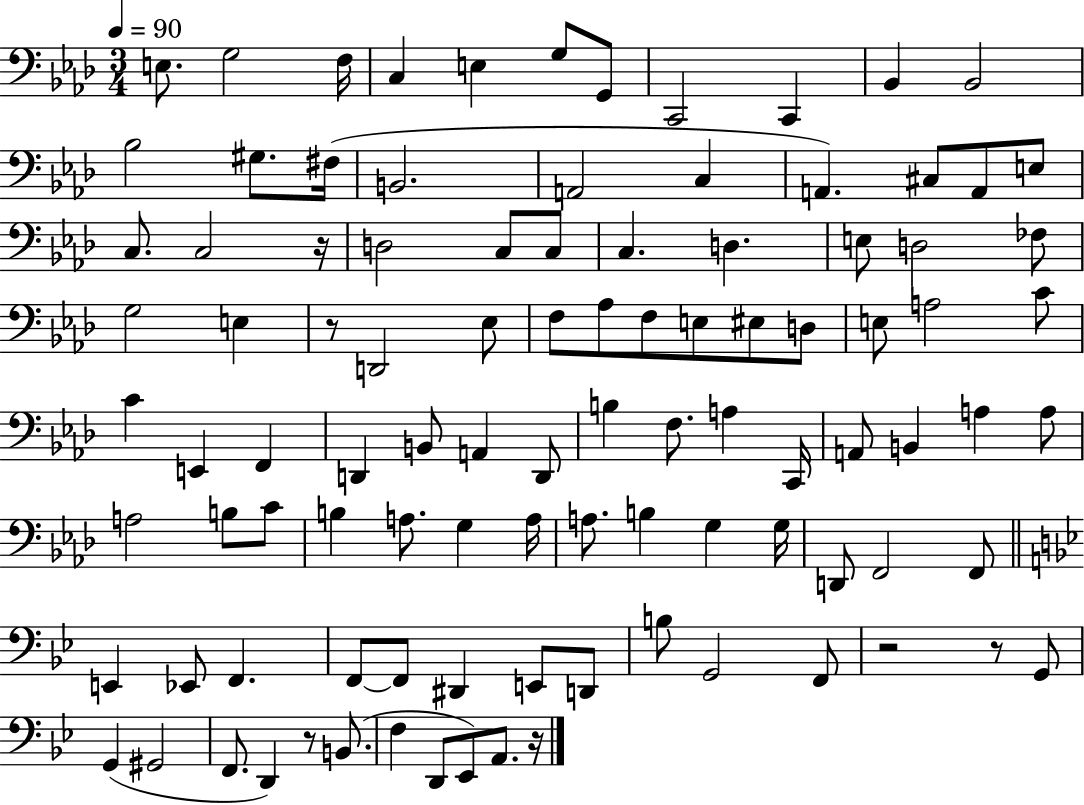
E3/e. G3/h F3/s C3/q E3/q G3/e G2/e C2/h C2/q Bb2/q Bb2/h Bb3/h G#3/e. F#3/s B2/h. A2/h C3/q A2/q. C#3/e A2/e E3/e C3/e. C3/h R/s D3/h C3/e C3/e C3/q. D3/q. E3/e D3/h Fb3/e G3/h E3/q R/e D2/h Eb3/e F3/e Ab3/e F3/e E3/e E#3/e D3/e E3/e A3/h C4/e C4/q E2/q F2/q D2/q B2/e A2/q D2/e B3/q F3/e. A3/q C2/s A2/e B2/q A3/q A3/e A3/h B3/e C4/e B3/q A3/e. G3/q A3/s A3/e. B3/q G3/q G3/s D2/e F2/h F2/e E2/q Eb2/e F2/q. F2/e F2/e D#2/q E2/e D2/e B3/e G2/h F2/e R/h R/e G2/e G2/q G#2/h F2/e. D2/q R/e B2/e. F3/q D2/e Eb2/e A2/e. R/s